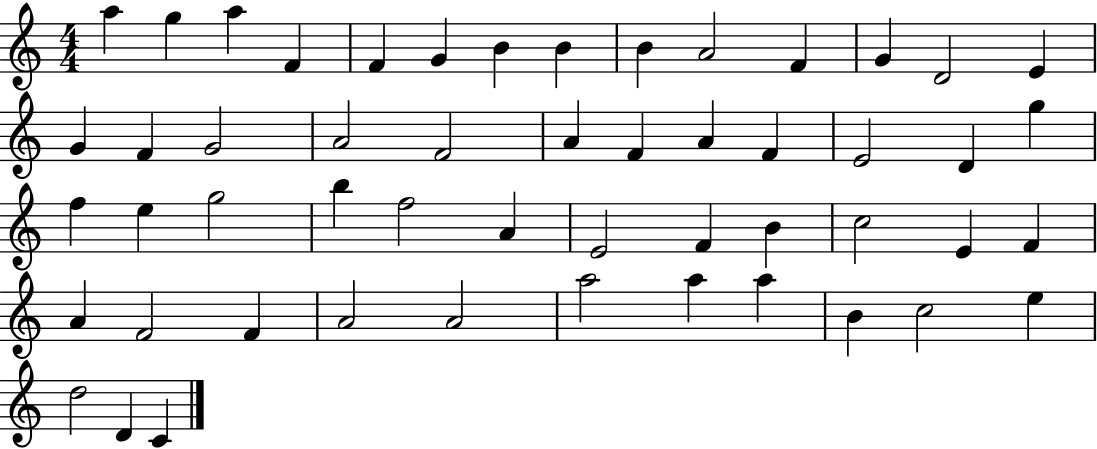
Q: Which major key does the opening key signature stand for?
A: C major